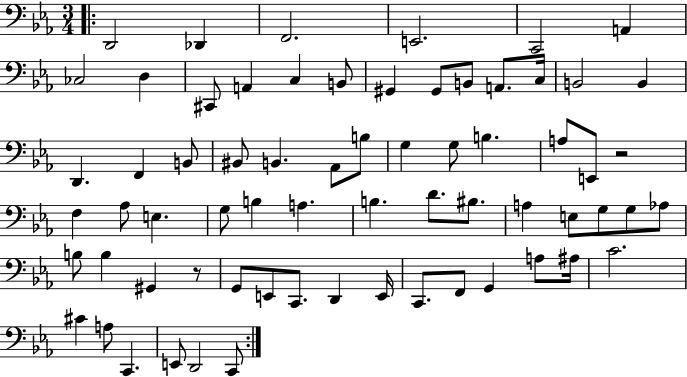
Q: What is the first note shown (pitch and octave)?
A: D2